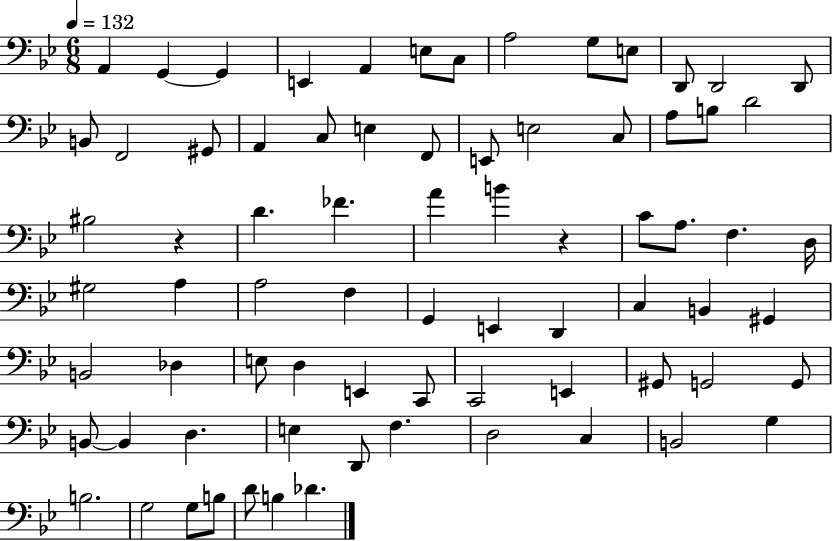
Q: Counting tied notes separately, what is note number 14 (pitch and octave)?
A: B2